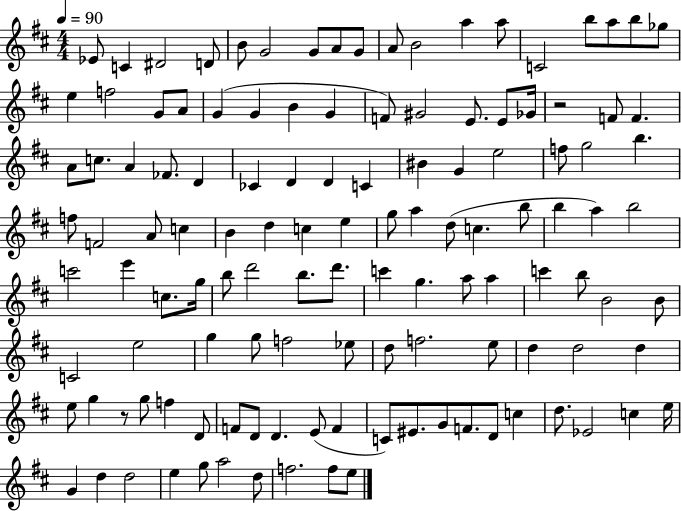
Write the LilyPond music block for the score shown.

{
  \clef treble
  \numericTimeSignature
  \time 4/4
  \key d \major
  \tempo 4 = 90
  ees'8 c'4 dis'2 d'8 | b'8 g'2 g'8 a'8 g'8 | a'8 b'2 a''4 a''8 | c'2 b''8 a''8 b''8 ges''8 | \break e''4 f''2 g'8 a'8 | g'4( g'4 b'4 g'4 | f'8) gis'2 e'8. e'8 ges'16 | r2 f'8 f'4. | \break a'8 c''8. a'4 fes'8. d'4 | ces'4 d'4 d'4 c'4 | bis'4 g'4 e''2 | f''8 g''2 b''4. | \break f''8 f'2 a'8 c''4 | b'4 d''4 c''4 e''4 | g''8 a''4 d''8( c''4. b''8 | b''4 a''4) b''2 | \break c'''2 e'''4 c''8. g''16 | b''8 d'''2 b''8. d'''8. | c'''4 g''4. a''8 a''4 | c'''4 b''8 b'2 b'8 | \break c'2 e''2 | g''4 g''8 f''2 ees''8 | d''8 f''2. e''8 | d''4 d''2 d''4 | \break e''8 g''4 r8 g''8 f''4 d'8 | f'8 d'8 d'4. e'8( f'4 | c'8) eis'8. g'8 f'8. d'8 c''4 | d''8. ees'2 c''4 e''16 | \break g'4 d''4 d''2 | e''4 g''8 a''2 d''8 | f''2. f''8 e''8 | \bar "|."
}